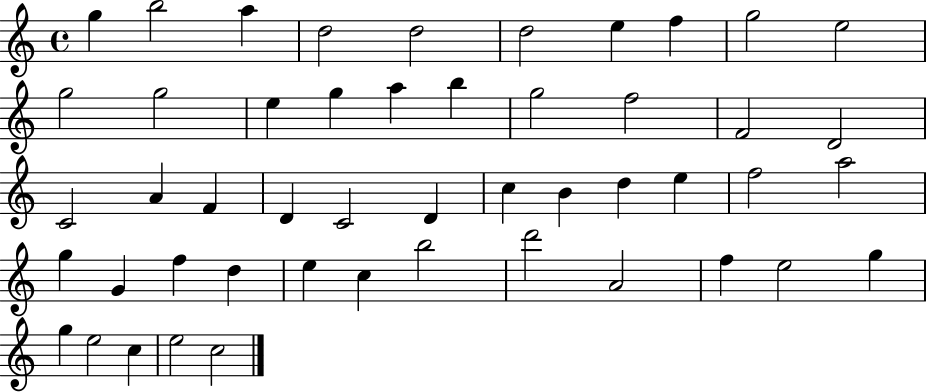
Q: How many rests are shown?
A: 0